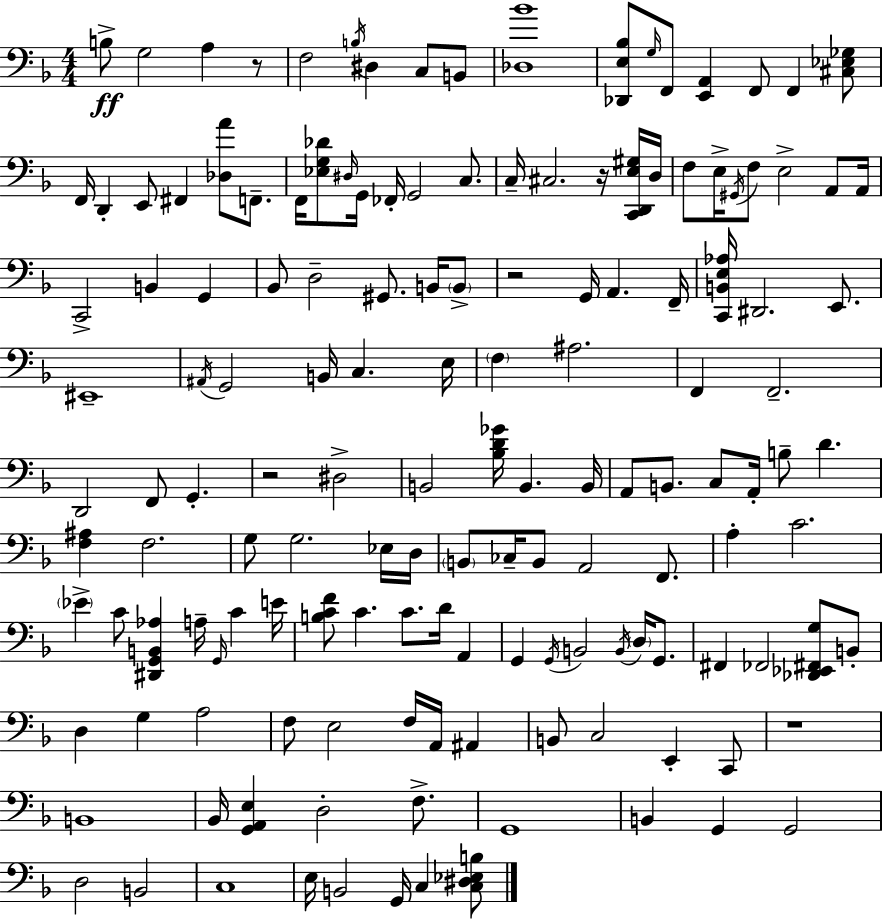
X:1
T:
M:4/4
L:1/8
K:F clef=bass
!ff!!accent!=B, G,4 A,2 z | F,4 {/=B,/2} ^D,2 C, =B,, | [_D,B]8 | [_D,,E,B,] {G,/2} F,, [E,,A,,]2 F,, F,,2 [^C,_E,_G,] |
F,,/2 .D,,2 E,, ^F,,2 [_D,A] !tenuto!=F,,3/2 | F,,/2 [_E,G,_D] {^D,/2} G,,/2 ._F,,/2 G,,4 C,3/2 | !tenuto!C,/2 ^C,6 z/2 [=C,,D,,E,^G,]/2 D,/2 | F, !accent!E,/2 {/^G,,/2} F, !accent!E,4 A,, A,,/2 |
!accent!C,,4 =B,,2 G,,2 | B,, !tenuto!D,4 ^G,,3/2 =B,,/2 !accent!=B,, | z4 G,,/2 A,,3 !tenuto!F,,/2 | [C,,=B,,E,_A,]/2 ^D,,6 E,,3/2 |
!tenuto!^E,,8 | {/^A,,/2} G,,4 =B,,/2 C,3 E,/2 | F,2 ^A,6 | F,,2 !tenuto!F,,6 |
D,,4 F,, .G,,3 | z4 !accent!^D,4 | =B,,4 [_B,D_G]/2 =B,,3 =B,,/2 | A,, =B,,3/2 C, .A,,/2 !tenuto!=B, D3 |
[F,^A,]2 F,6 | G, G,6 _E,/2 D,/2 | =B,, !tenuto!_C,/2 =B,, A,,4 F,,3/2 | .A,2 C6 |
!accent!_E2 C [^D,,G,,=B,,_A,]2 !tenuto!=A,/2 {G,,/2} C2 =E/2 | [=B,CF] C3 C3/2 D/2 A,,2 | G,,2 {/G,,/2} =B,,4 {/=B,,/2} D,/2 G,,3/2 | ^F,,2 _F,,4 [_D,,_E,,^F,,G,] .=B,, |
D,2 G,2 A,4 | F, E,4 F,/2 A,,/2 ^A,,2 | =B,, C,4 .E,,2 C,, | z8 |
=B,,8 | B,,/2 [G,,A,,E,]2 .D,4 !accent!F,3/2 | G,,8 | =B,,2 G,,2 G,,4 |
D,4 =B,,4 | C,8 | E,/2 =B,,4 G,,/2 C,2 [C,^D,_E,=B,] |]